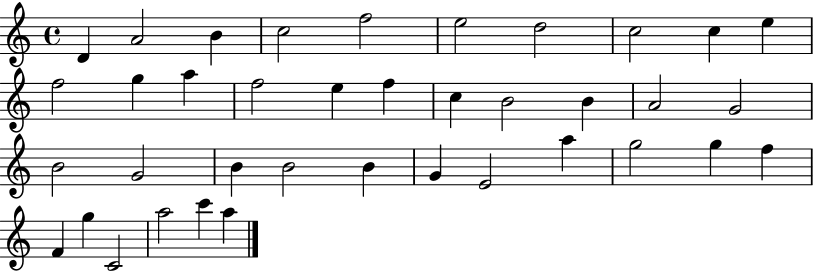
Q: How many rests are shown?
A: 0